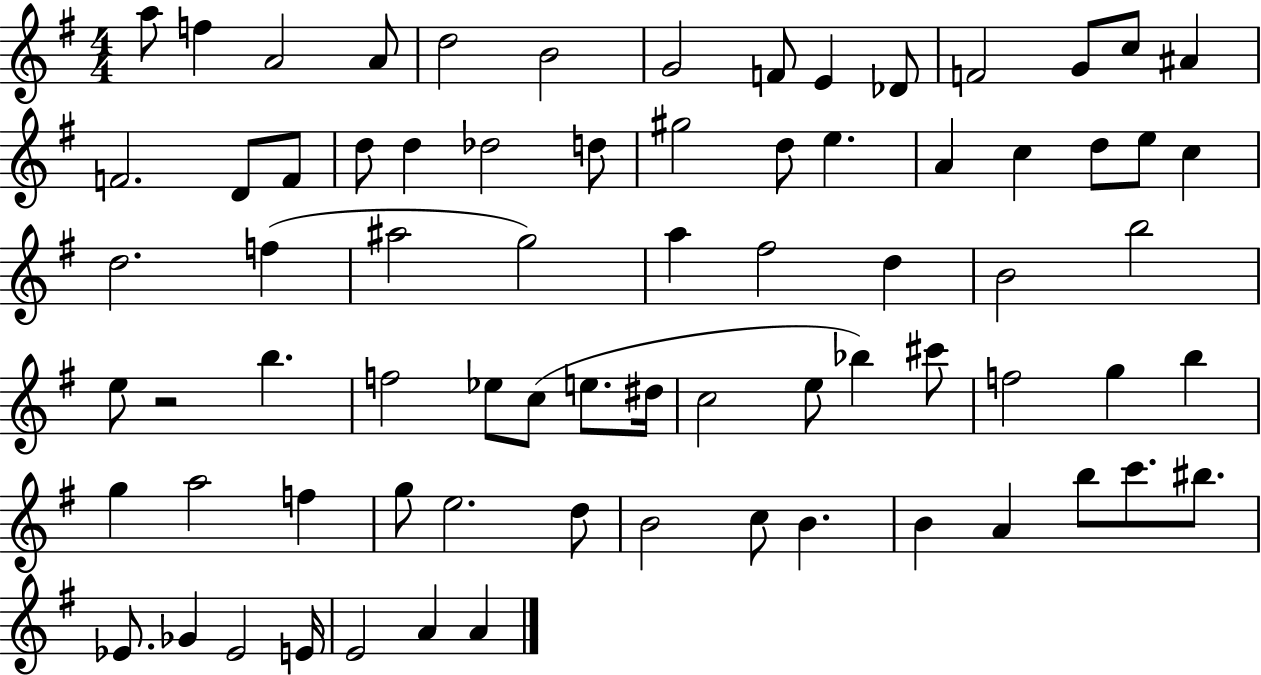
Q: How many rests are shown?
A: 1